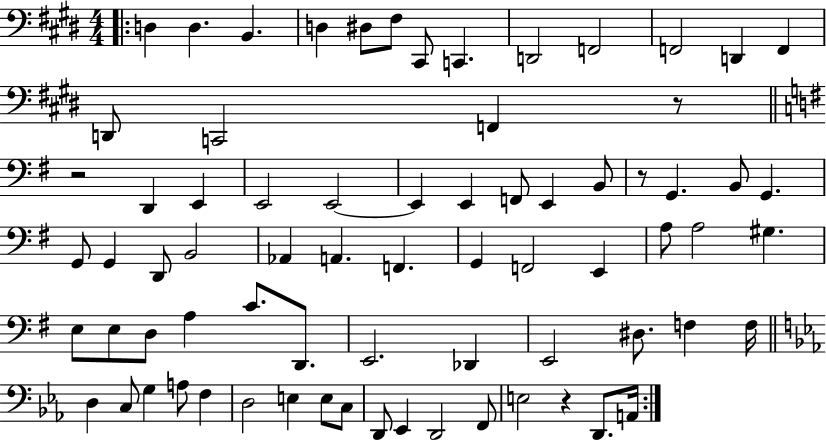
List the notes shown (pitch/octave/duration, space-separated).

D3/q D3/q. B2/q. D3/q D#3/e F#3/e C#2/e C2/q. D2/h F2/h F2/h D2/q F2/q D2/e C2/h F2/q R/e R/h D2/q E2/q E2/h E2/h E2/q E2/q F2/e E2/q B2/e R/e G2/q. B2/e G2/q. G2/e G2/q D2/e B2/h Ab2/q A2/q. F2/q. G2/q F2/h E2/q A3/e A3/h G#3/q. E3/e E3/e D3/e A3/q C4/e. D2/e. E2/h. Db2/q E2/h D#3/e. F3/q F3/s D3/q C3/e G3/q A3/e F3/q D3/h E3/q E3/e C3/e D2/e Eb2/q D2/h F2/e E3/h R/q D2/e. A2/s